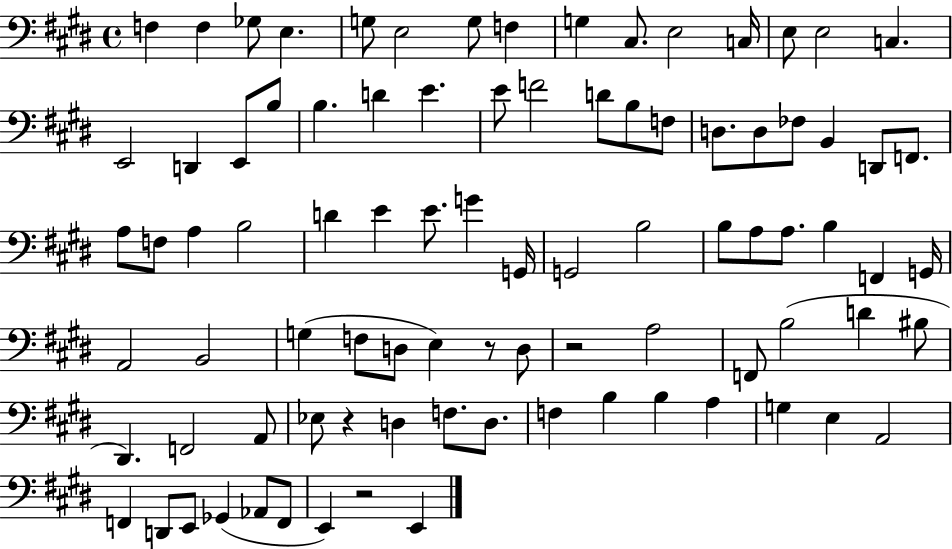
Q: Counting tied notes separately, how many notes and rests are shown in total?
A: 88